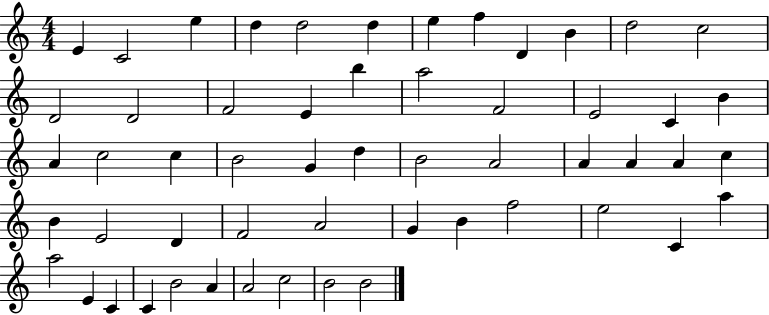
X:1
T:
M:4/4
L:1/8
K:C
E2 C4 e2 | d2 d4 d2 | e2 f2 D2 B2 | d4 c4 |
D4 D4 | F4 E2 b2 | a4 F4 | E4 C2 B2 |
A2 c4 c2 | B4 G2 d2 | B4 A4 | A2 A2 A2 c2 |
B2 E4 D2 | F4 A4 | G2 B2 f4 | e4 C2 a2 |
a4 E2 C2 | C2 B4 A2 | A4 c4 | B4 B4 |]